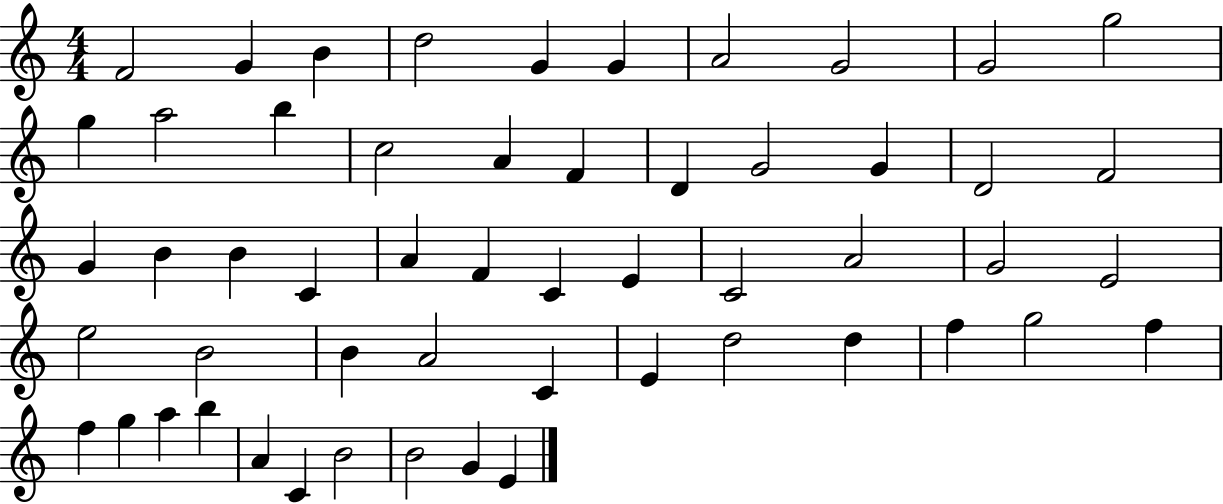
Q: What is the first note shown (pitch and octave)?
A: F4